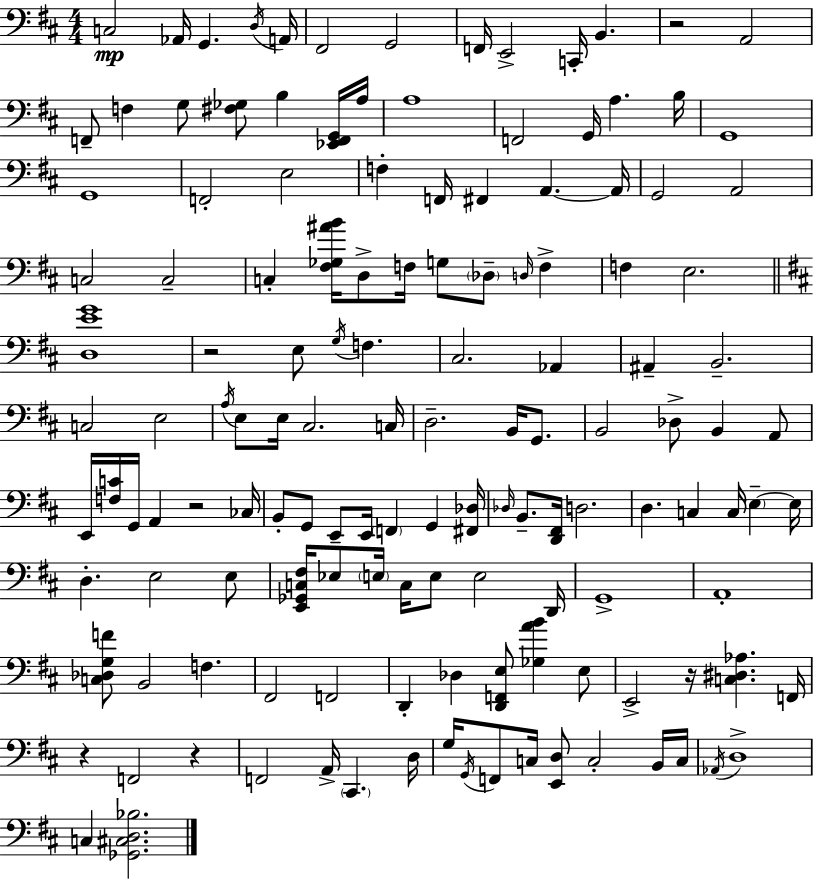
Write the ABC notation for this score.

X:1
T:
M:4/4
L:1/8
K:D clef=bass
!mp!=C,4 _A,,/2 G,,3 {/D,/2} =A,,/2 | F,,4 G,,4 | =F,,/2 !accent!E,,4 .=C,,/2 B,,3 | z4 A,,4 |
!tenuto!=F,, =F,2 G, [^F,_G,] B,2 [_E,,=F,,=G,,]/2 A,/2 | A,8 | =F,,4 G,,/2 A,3 B,/2 | G,,8 |
G,,8 | .=F,,4 E,4 | .=F,2 =F,,/2 ^F,,2 A,,3- A,,/2 | G,,4 A,,4 |
=C,4 !tenuto!=C,4 | .=C,2 [F,_G,^AB]/2 !accent!D, =F,/2 =G, !tenuto!_D, {=D,/2} !accent!=F,2 | =F,2 E,6 ||
K:D clef=bass
[D,EG]8 | z4 E, {/G,/2} =F,3 | C,6 _A,,2 | !tenuto!^A,,2 !tenuto!B,,6 |
=C,4 E,4 | {/A,/2} E, E,/2 C,6 =C,/2 | !tenuto!D,6 B,,/2 G,,3/2 | B,,4 !accent!_D, B,,2 A,, |
E,,/2 [=F,=C]/2 G,,/2 A,,2 z4 _C,/2 | .B,, G,, !tenuto!E,, E,,/2 =F,,2 G,,2 [^F,,_D,]/2 | {_D,/2} !tenuto!B,,3/2 [=D,,F,,]/2 =D,6 | D,3 =C,2 =C,/2 !tenuto!E,2- E,/2 |
.D,3 E,4 E, | [E,,_G,,=C,F,]/2 _E, =E,/2 =C,/2 =E, =E,4 D,,/2 | !accent!G,,8 | .A,,8 |
[=C,_D,G,=F] B,,4 =F,3 | F,,4 =F,,4 | .D,,2 _D,2 [=D,,=F,,E,] [_G,AB]2 E, | !accent!E,,4 z/2 [=C,^D,_A,]3 =F,,/2 |
z2 =F,,4 z2 | =F,,4 !accent!A,,/2 C,,3 D,/2 | G,/2 {/G,,/2} =F,, =C,/2 [E,,D,] .=C,4 B,,/2 =C,/2 | {/_A,,/2} !accent!D,8 |
=C,2 [_G,,^C,D,_B,]6 |]